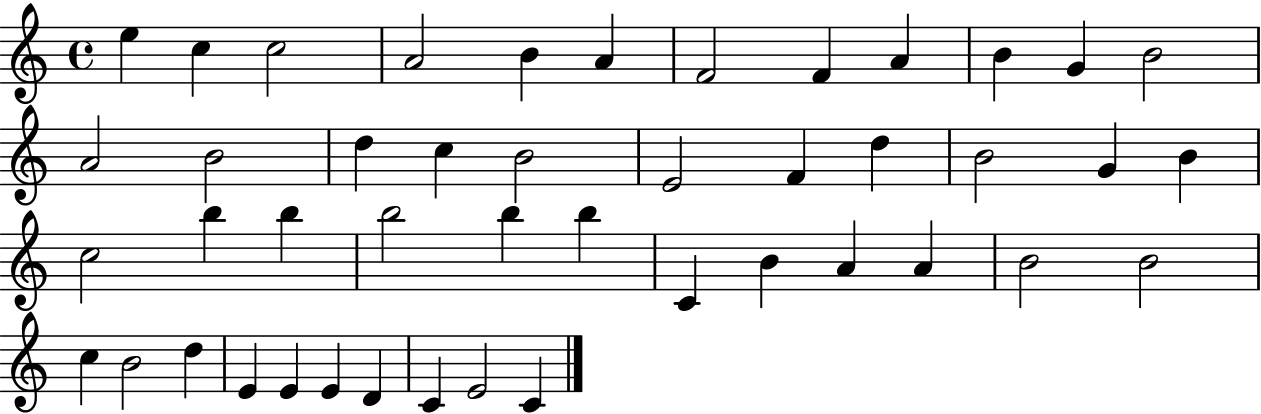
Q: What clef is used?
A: treble